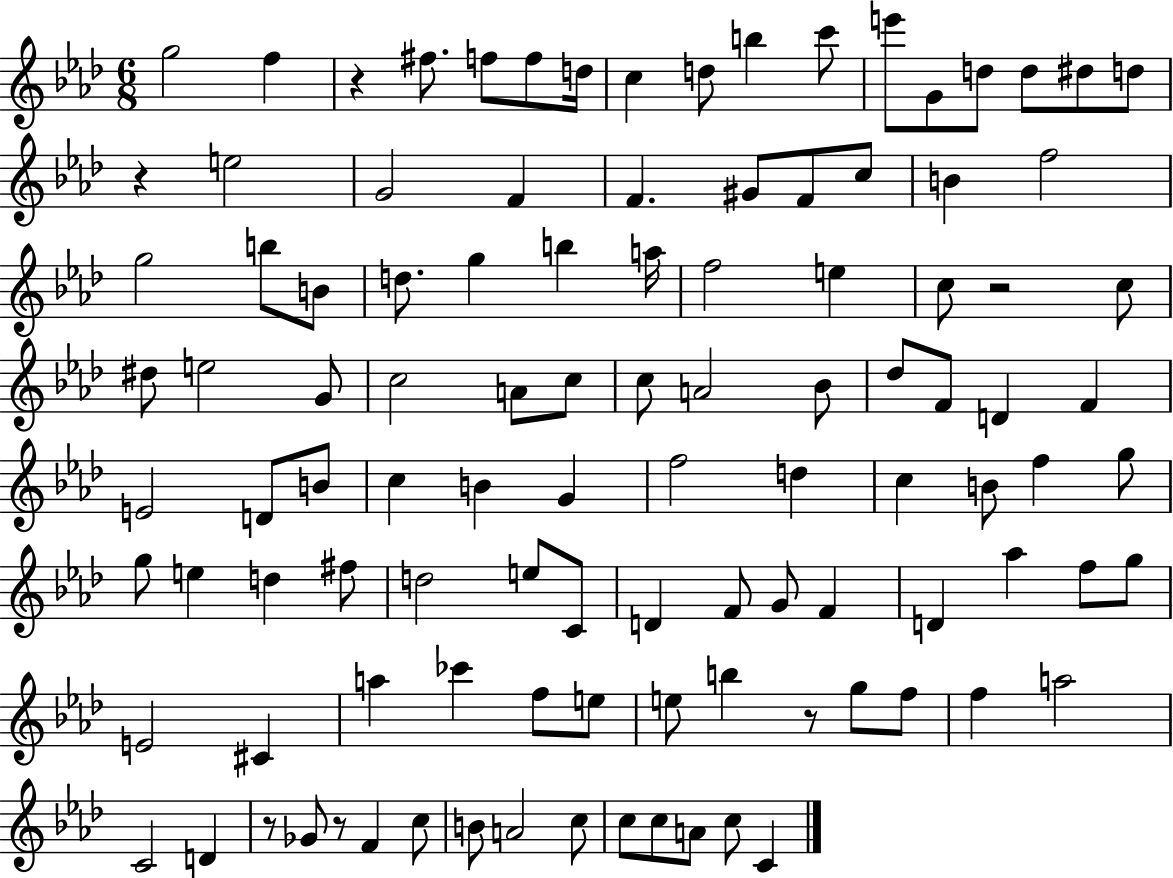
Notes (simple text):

G5/h F5/q R/q F#5/e. F5/e F5/e D5/s C5/q D5/e B5/q C6/e E6/e G4/e D5/e D5/e D#5/e D5/e R/q E5/h G4/h F4/q F4/q. G#4/e F4/e C5/e B4/q F5/h G5/h B5/e B4/e D5/e. G5/q B5/q A5/s F5/h E5/q C5/e R/h C5/e D#5/e E5/h G4/e C5/h A4/e C5/e C5/e A4/h Bb4/e Db5/e F4/e D4/q F4/q E4/h D4/e B4/e C5/q B4/q G4/q F5/h D5/q C5/q B4/e F5/q G5/e G5/e E5/q D5/q F#5/e D5/h E5/e C4/e D4/q F4/e G4/e F4/q D4/q Ab5/q F5/e G5/e E4/h C#4/q A5/q Cb6/q F5/e E5/e E5/e B5/q R/e G5/e F5/e F5/q A5/h C4/h D4/q R/e Gb4/e R/e F4/q C5/e B4/e A4/h C5/e C5/e C5/e A4/e C5/e C4/q